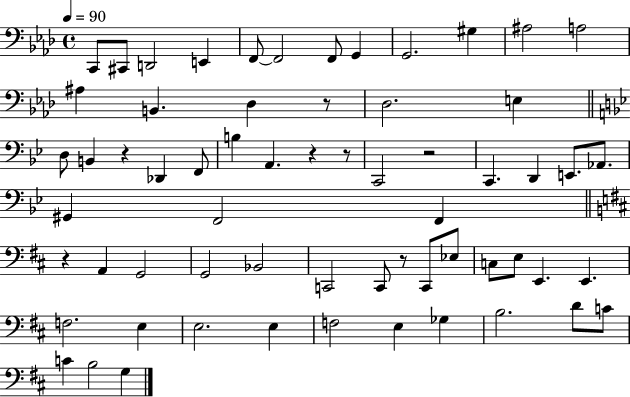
X:1
T:
M:C
L:1/8
Q:1/4=90
K:Ab clef=bass
C,, ^C,, =D,,4 =E,,2 | F,,- F,,4 F,, G,,2 | G,,6 ^G,2 | ^A,4 =A,4 |
^A,2 =B,,3 D,2 z | D,6 =E,2 ||
K:Bb clef=bass
D, =B,,2 z2 _D,,2 F,, | =B,2 A,,3 z2 z | C,,4 z4 | C,,3 D,,2 =E,,3/2 _A,,3/2 |
^G,,2 F,,4 F,,2 ||
K:Bm clef=bass
z2 A,,2 G,,4 | G,,4 _B,,4 | =C,,4 =C,, z =C,, _E, | =C, E, E,,3 E,,3 |
=F,6 E,2 | E,6 E,2 | =F,4 E,2 _G,2 | B,6 D =C |
=C2 B,4 G,2 |]